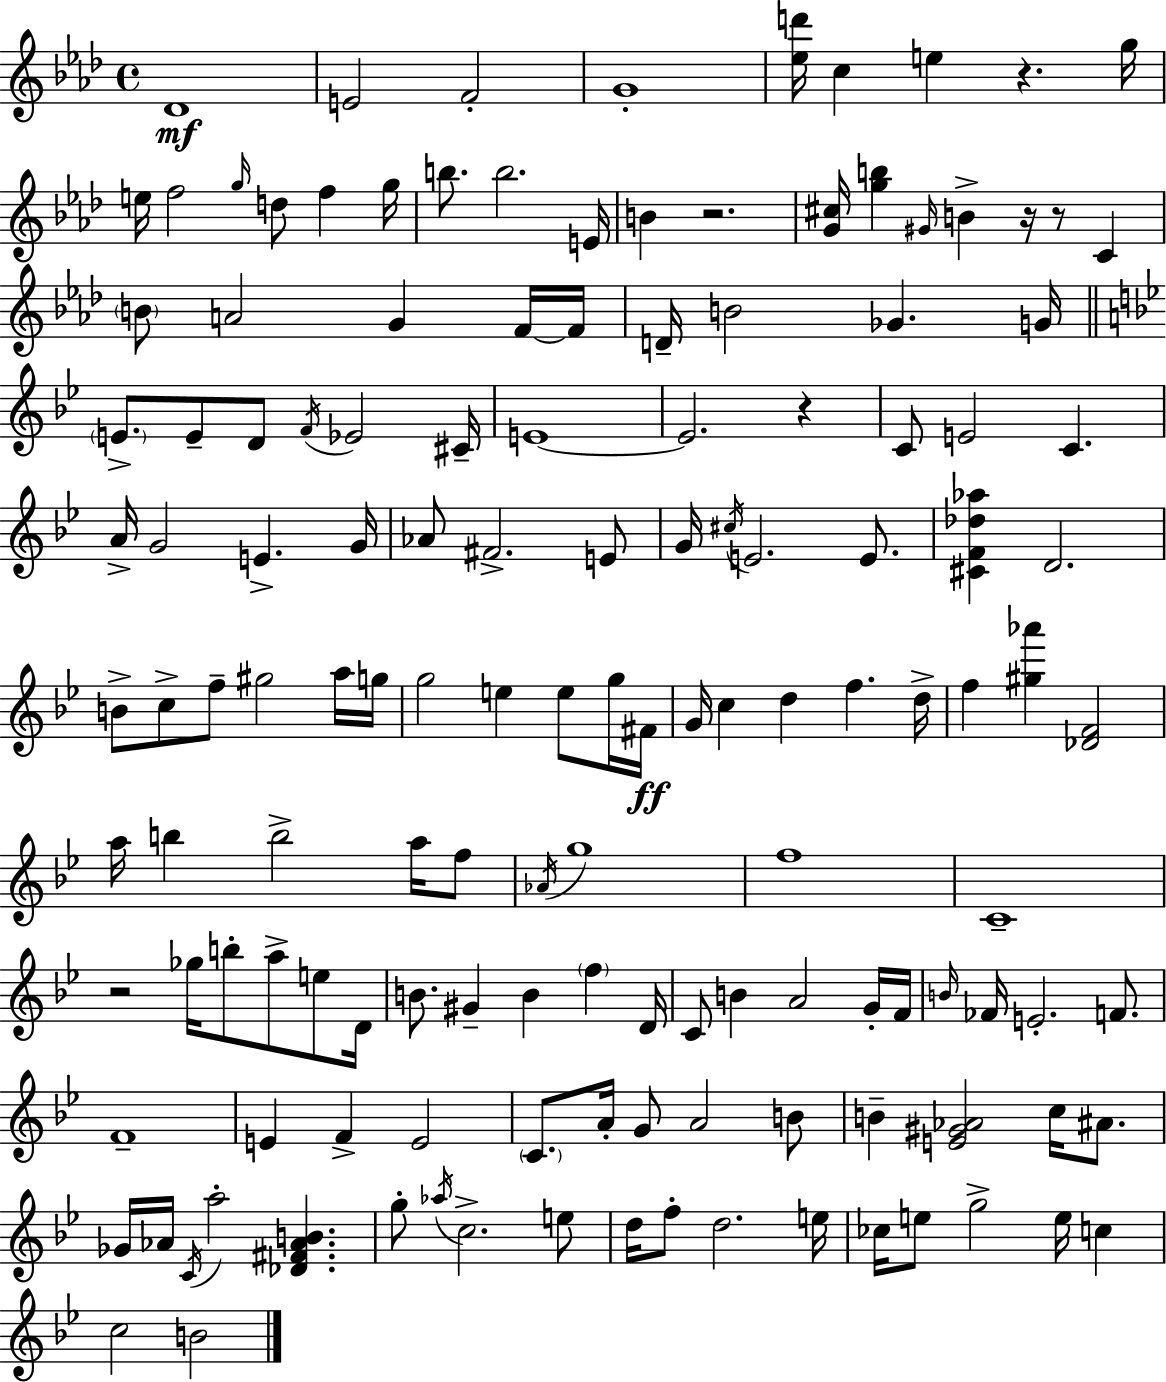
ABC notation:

X:1
T:
M:C
L:1/8
K:Fm
!mf!D8 | =E4 .F4 | .G8 | [e=d']/2 c2 =e2 z3 g/2 |
=e/2 f4 {g/2} =d f2 g/2 | =b3/2 =b6 =E/2 | =B2 z6 | [G^c]/2 [g=b]2 {^G/2} !accent!=B2 z/2 z =C2 |
=B =A4 G2 F/2- F/2 | !tenuto!=D/2 =B4 _G3 =G/2 ||
K:Bb
!accent!=E3/2 !tenuto!=E D {/F/2} _E4 !tenuto!^C/2 | =E8- | =E6 z2 | C =E4 C3 |
!accent!A/2 G4 !accent!=E3 G/2 | _A !accent!^F6 =E | G/2 {/^c/2} =E6 =E3/2 | [^CF_d_a]2 =D6 |
!accent!=B !accent!c !tenuto!f ^g4 a/2 =g/2 | g4 =e2 =e g/2 !ff!^F/2 | G/2 c2 d2 f3 !accent!d/2 | f2 [^g_a']2 [_DF]4 |
a/2 =b2 !accent!=b4 a/2 f | {/_A/2} g8 | f8 | !tenuto!C8 |
z4 _g/2 .=b !accent!a =e D/2 | =B3/2 !tenuto!^G2 =B2 f2 D/2 | C =B2 A4 .G/2 F/2 | {=B/2} _F/2 .=E6 =F3/2 |
!tenuto!F8 | =E2 !accent!F2 =E4 | C3/2 .A/2 G A4 =B | !tenuto!=B2 [=E^G_A]4 c/2 ^A3/2 |
_G/2 _A/2 {/C/2} .=a4 [_D^F_A=B]3 | .g {/_a/2} !accent!c6 =e | d/2 .f d6 =e/2 | _c/2 =e !accent!g4 =e/2 =c2 |
c4 =B4 |]